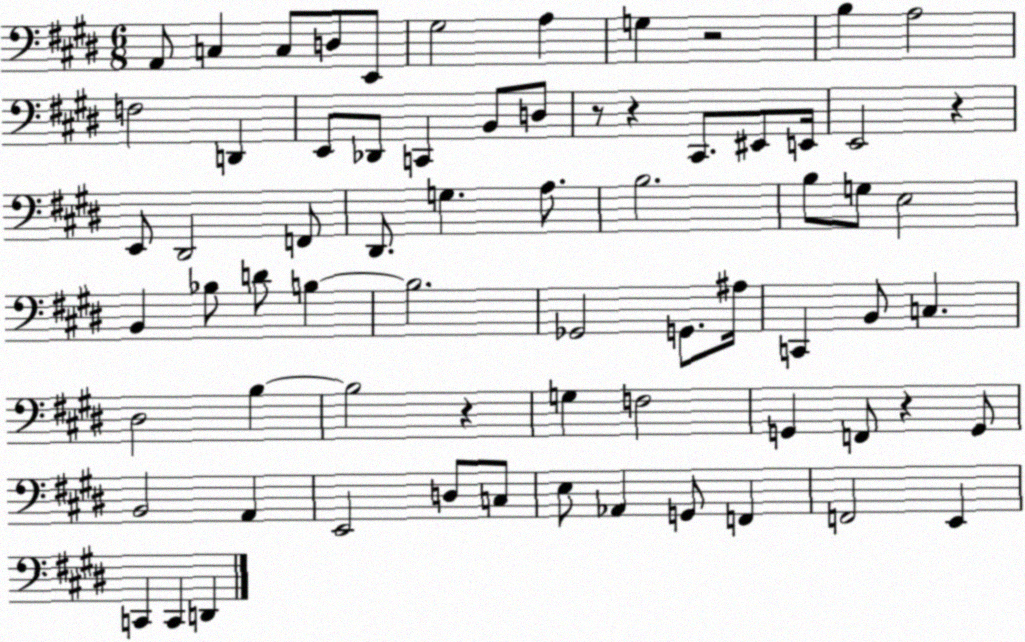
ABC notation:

X:1
T:
M:6/8
L:1/8
K:E clef=bass
A,, =C,2 =C, =D, E,, | G,4 A,2 | =G,2 z4 | B,2 A,4 |
=F,4 =D,,2 | E,, _D,, =C,,2 B,, =D, | z z2 C,,3/2 ^E,, =E,,/2 | E,,4 z2 |
E,, D,,4 =F,, | D,,3/2 =G,3 A,3/2 | B,6 | B, =G, E,4 |
B,,2 _B, =D =B,2- | B,6 | _G,,4 =G,,3/2 ^A,/2 | =C,,2 B,, =C,3 |
D,4 B,2- | B,4 z2 | =G,2 =F,4 | =G,,2 =F,, z2 =G,, |
B,,4 A,,2 | E,,4 =D, =C, | E, _A,,2 =G,, =F,,2 | =F,,4 E,,2 |
=C,,2 =C,,2 =D,,2 |]